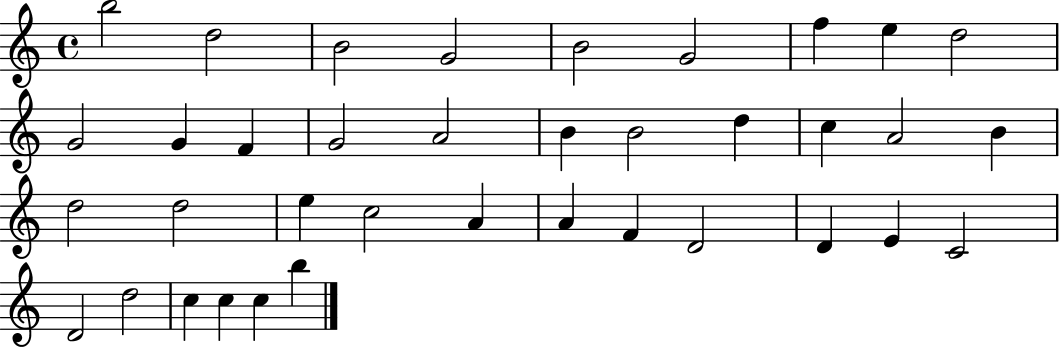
{
  \clef treble
  \time 4/4
  \defaultTimeSignature
  \key c \major
  b''2 d''2 | b'2 g'2 | b'2 g'2 | f''4 e''4 d''2 | \break g'2 g'4 f'4 | g'2 a'2 | b'4 b'2 d''4 | c''4 a'2 b'4 | \break d''2 d''2 | e''4 c''2 a'4 | a'4 f'4 d'2 | d'4 e'4 c'2 | \break d'2 d''2 | c''4 c''4 c''4 b''4 | \bar "|."
}